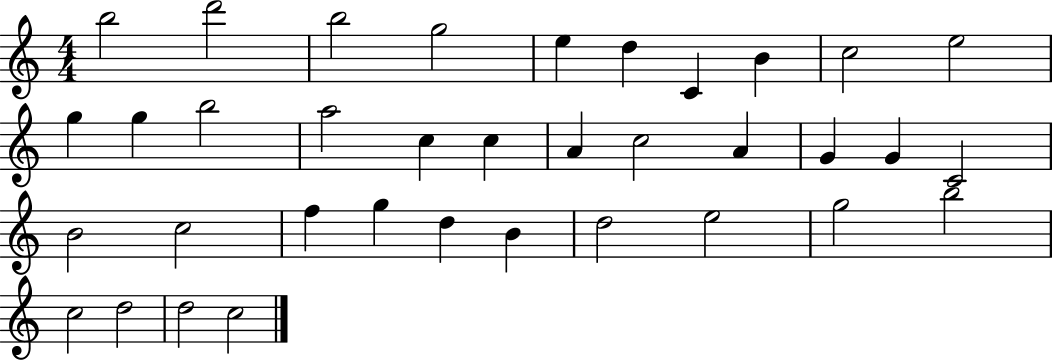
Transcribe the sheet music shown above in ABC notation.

X:1
T:
M:4/4
L:1/8
K:C
b4 d'4 | b4 g4 | e2 d2 C2 B2 | c4 e4 |
g2 g2 b4 | a4 c2 c2 | A2 c4 A2 | G2 G2 C4 |
B4 c4 | f2 g2 d2 B2 | d4 e4 | g4 b4 |
c4 d4 | d4 c4 |]